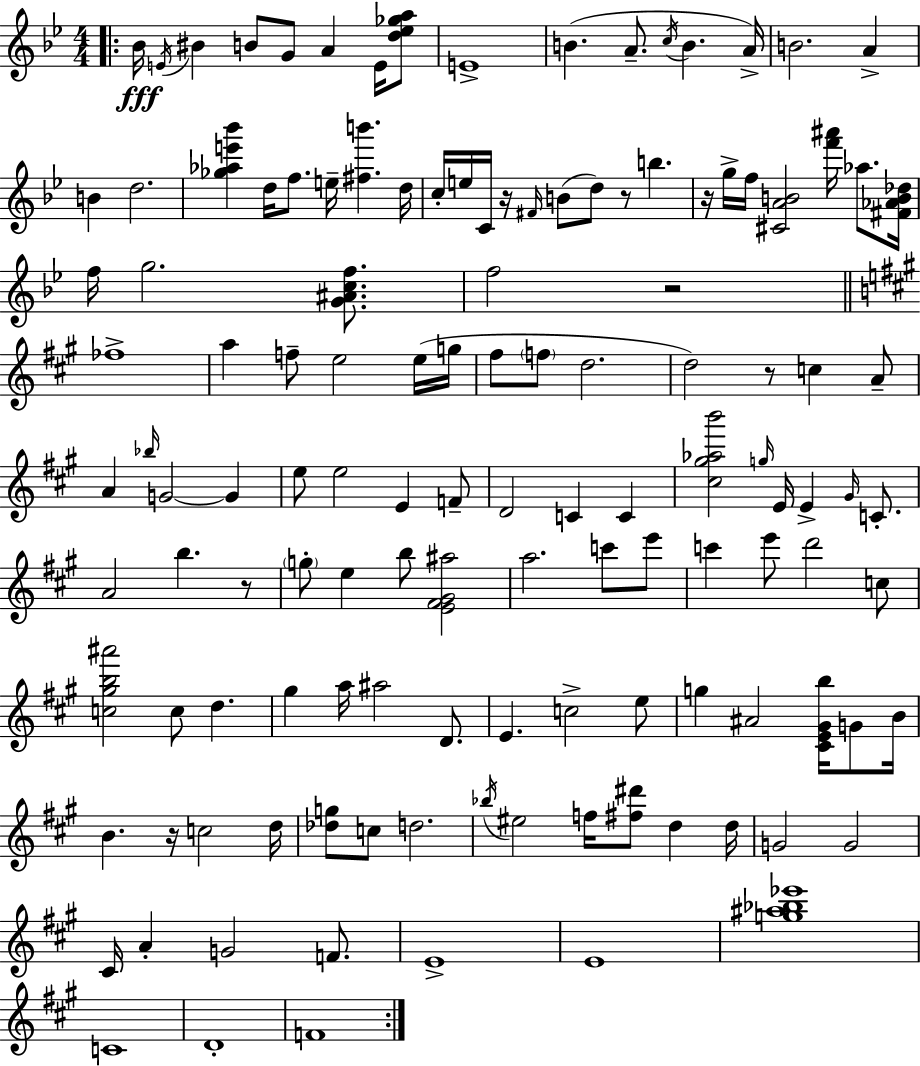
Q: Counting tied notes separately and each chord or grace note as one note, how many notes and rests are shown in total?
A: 129